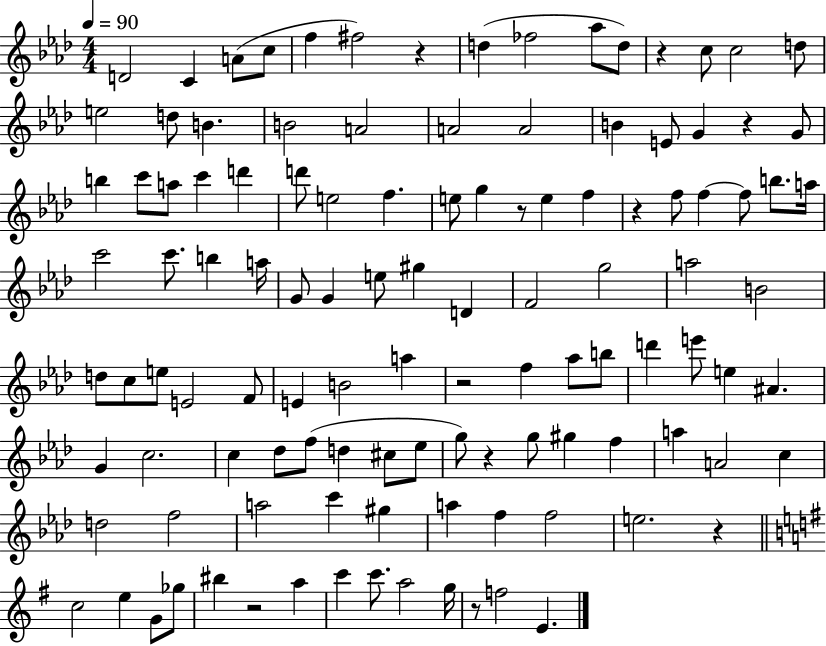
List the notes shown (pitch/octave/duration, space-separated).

D4/h C4/q A4/e C5/e F5/q F#5/h R/q D5/q Fb5/h Ab5/e D5/e R/q C5/e C5/h D5/e E5/h D5/e B4/q. B4/h A4/h A4/h A4/h B4/q E4/e G4/q R/q G4/e B5/q C6/e A5/e C6/q D6/q D6/e E5/h F5/q. E5/e G5/q R/e E5/q F5/q R/q F5/e F5/q F5/e B5/e. A5/s C6/h C6/e. B5/q A5/s G4/e G4/q E5/e G#5/q D4/q F4/h G5/h A5/h B4/h D5/e C5/e E5/e E4/h F4/e E4/q B4/h A5/q R/h F5/q Ab5/e B5/e D6/q E6/e E5/q A#4/q. G4/q C5/h. C5/q Db5/e F5/e D5/q C#5/e Eb5/e G5/e R/q G5/e G#5/q F5/q A5/q A4/h C5/q D5/h F5/h A5/h C6/q G#5/q A5/q F5/q F5/h E5/h. R/q C5/h E5/q G4/e Gb5/e B#5/q R/h A5/q C6/q C6/e. A5/h G5/s R/e F5/h E4/q.